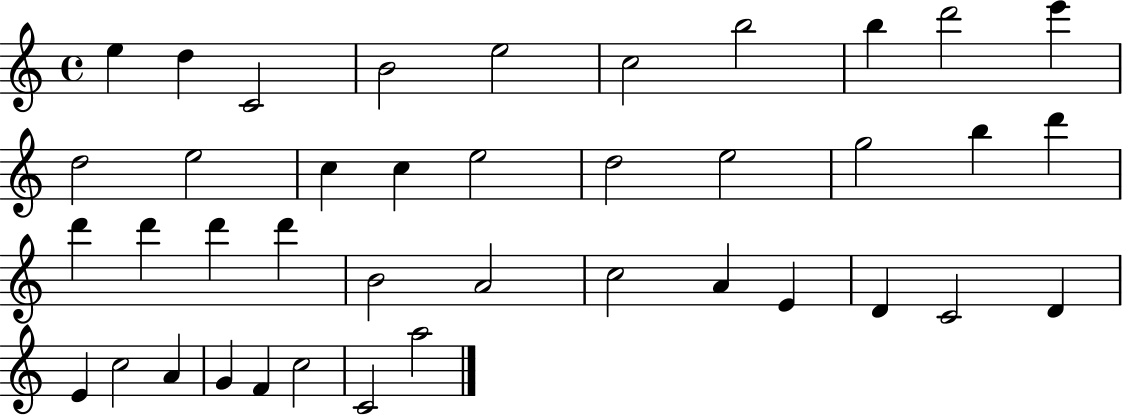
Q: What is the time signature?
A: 4/4